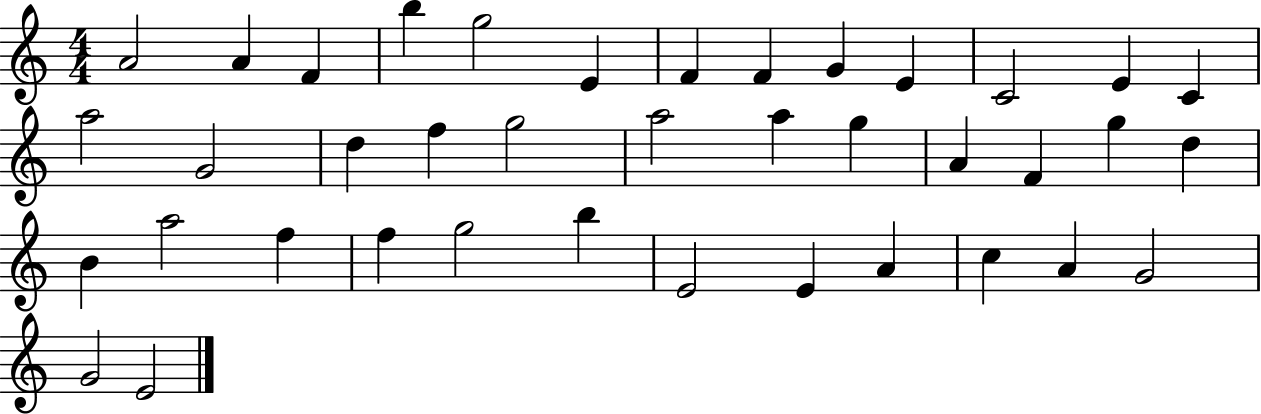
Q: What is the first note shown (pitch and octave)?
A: A4